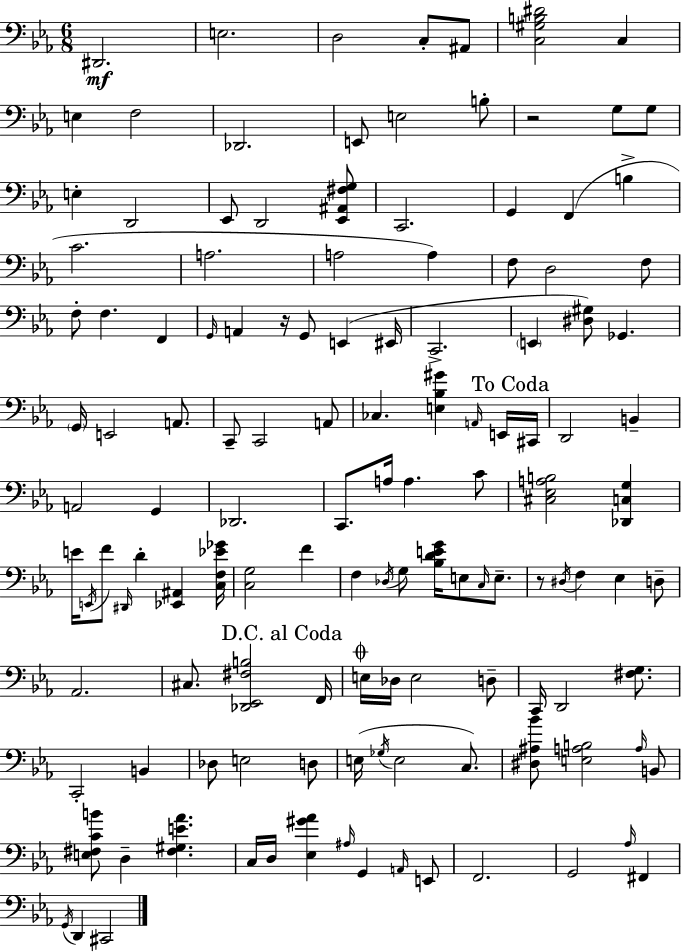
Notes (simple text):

D#2/h. E3/h. D3/h C3/e A#2/e [C3,G#3,B3,D#4]/h C3/q E3/q F3/h Db2/h. E2/e E3/h B3/e R/h G3/e G3/e E3/q D2/h Eb2/e D2/h [Eb2,A#2,F#3,G3]/e C2/h. G2/q F2/q B3/q C4/h. A3/h. A3/h A3/q F3/e D3/h F3/e F3/e F3/q. F2/q {G2/s} A2/q R/s G2/e E2/q E#2/s C2/h. E2/q [D#3,G#3]/e Gb2/q. G2/s E2/h A2/e. C2/e C2/h A2/e Cb3/q. [E3,Bb3,G#4]/q {A2/s} E2/s C#2/s D2/h B2/q A2/h G2/q Db2/h. C2/e. A3/s A3/q. C4/e [C#3,Eb3,A3,B3]/h [Db2,C3,G3]/q E4/s {E2/s} F4/e {D#2/s} D4/q [Eb2,A#2]/q [C3,F3,Eb4,Gb4]/s [C3,G3]/h F4/q F3/q {Db3/s} G3/e [Bb3,D4,E4,G4]/s E3/e {C3/s} E3/e. R/e {D#3/s} F3/q Eb3/q D3/e Ab2/h. C#3/e. [Db2,Eb2,F#3,B3]/h F2/s E3/s Db3/s E3/h D3/e C2/s D2/h [F#3,G3]/e. C2/h B2/q Db3/e E3/h D3/e E3/s {Gb3/s} E3/h C3/e. [D#3,A#3,Bb4]/e [E3,A3,B3]/h {A3/s} B2/e [E3,F#3,C4,B4]/e D3/q [F#3,G#3,E4,Ab4]/q. C3/s D3/s [Eb3,G#4,Ab4]/q {A#3/s} G2/q {A2/s} E2/e F2/h. G2/h {Ab3/s} F#2/q {G2/s} D2/q C#2/h